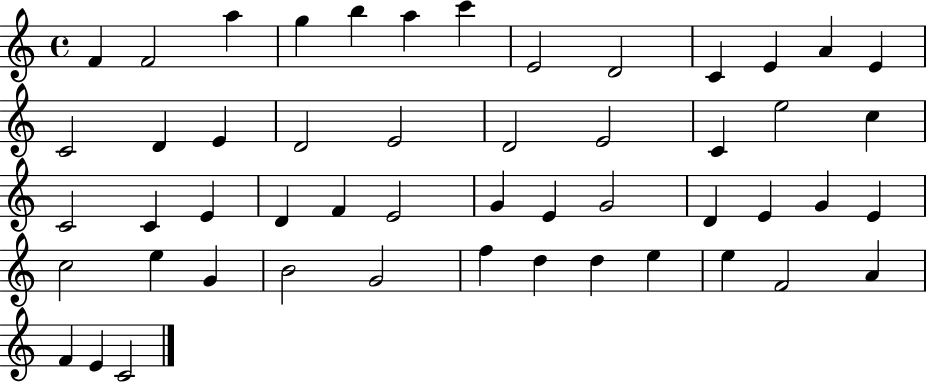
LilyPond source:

{
  \clef treble
  \time 4/4
  \defaultTimeSignature
  \key c \major
  f'4 f'2 a''4 | g''4 b''4 a''4 c'''4 | e'2 d'2 | c'4 e'4 a'4 e'4 | \break c'2 d'4 e'4 | d'2 e'2 | d'2 e'2 | c'4 e''2 c''4 | \break c'2 c'4 e'4 | d'4 f'4 e'2 | g'4 e'4 g'2 | d'4 e'4 g'4 e'4 | \break c''2 e''4 g'4 | b'2 g'2 | f''4 d''4 d''4 e''4 | e''4 f'2 a'4 | \break f'4 e'4 c'2 | \bar "|."
}